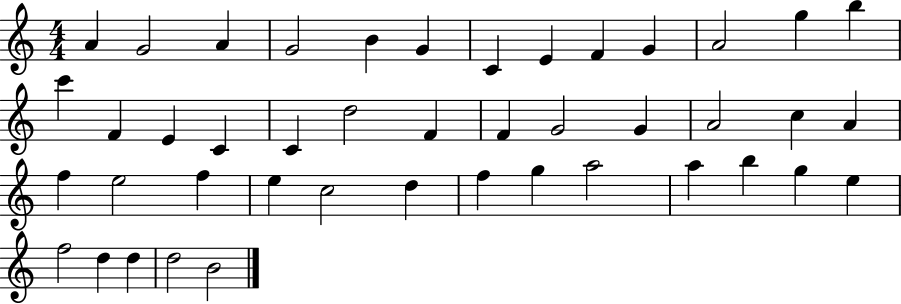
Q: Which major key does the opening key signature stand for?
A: C major